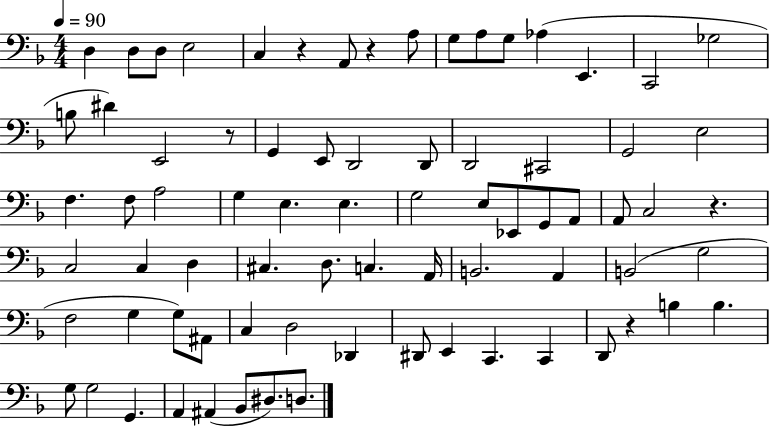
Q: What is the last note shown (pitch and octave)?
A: D3